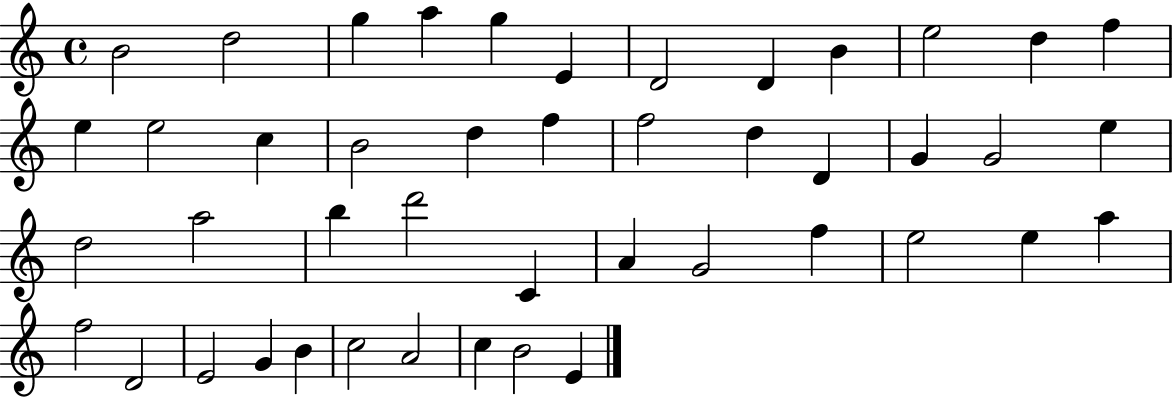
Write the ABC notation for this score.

X:1
T:
M:C
L:1/8
K:C
B4 d4 | g2 a2 g2 E2 | D4 D2 B2 | e4 d2 f2 |
e2 e4 c2 | B4 d2 f2 | f4 d2 D2 | G2 G4 e2 |
d4 a4 | b2 d'4 C2 | A2 G4 f2 | e4 e2 a2 |
f4 D4 | E4 G2 B2 | c4 A4 | c2 B4 E2 |]